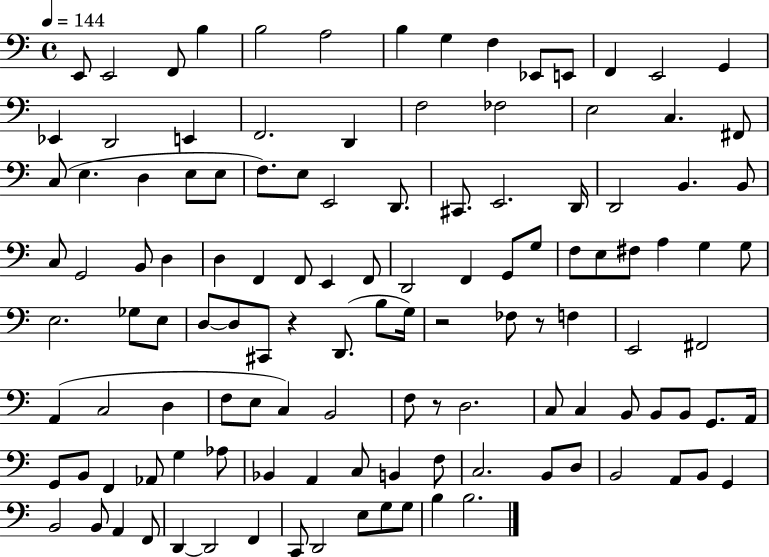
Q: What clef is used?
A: bass